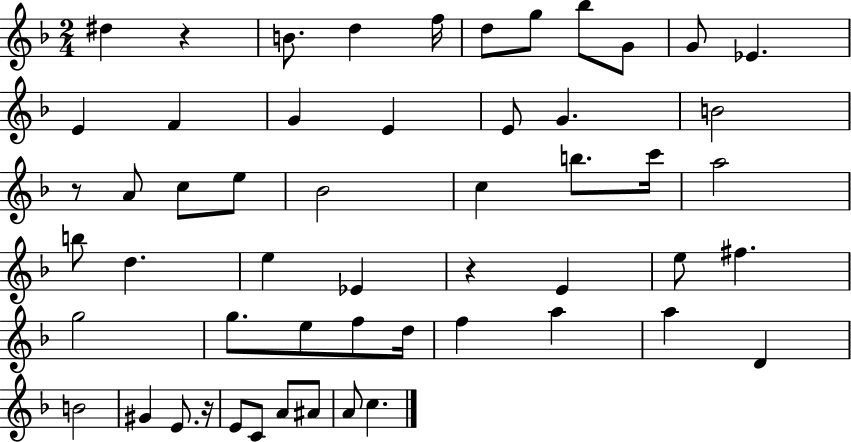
{
  \clef treble
  \numericTimeSignature
  \time 2/4
  \key f \major
  dis''4 r4 | b'8. d''4 f''16 | d''8 g''8 bes''8 g'8 | g'8 ees'4. | \break e'4 f'4 | g'4 e'4 | e'8 g'4. | b'2 | \break r8 a'8 c''8 e''8 | bes'2 | c''4 b''8. c'''16 | a''2 | \break b''8 d''4. | e''4 ees'4 | r4 e'4 | e''8 fis''4. | \break g''2 | g''8. e''8 f''8 d''16 | f''4 a''4 | a''4 d'4 | \break b'2 | gis'4 e'8. r16 | e'8 c'8 a'8 ais'8 | a'8 c''4. | \break \bar "|."
}